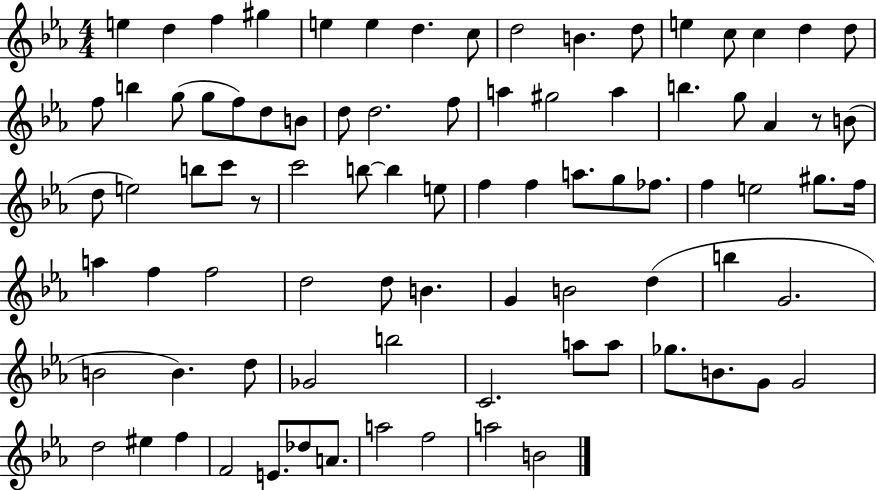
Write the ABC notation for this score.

X:1
T:
M:4/4
L:1/8
K:Eb
=e2 d2 f2 ^g2 | =e2 =e2 d3 c | d4 =B3 d | =e2 c c2 d2 d |
f =b2 (g g f) d =B | d d6 f | =a2 ^g4 =a2 | =b3 g A2 z (=B |
d =e4) =b c' z | c'4 =b- =b2 =e | f2 f2 =a3/2 g _f3/2 | f2 =e4 ^g3/2 f/2 |
=a2 f2 f4 | d4 d =B3 | G2 =B4 (d2 | =b2 G6 |
=B4 =B3) d | _G4 =b4 | C6 =a =a | _g3/2 =B3/2 =G =G4 |
d4 ^e2 f2 | F4 =E3/2 _d =A3/2 | =a4 f4 | =a4 =B4 |]